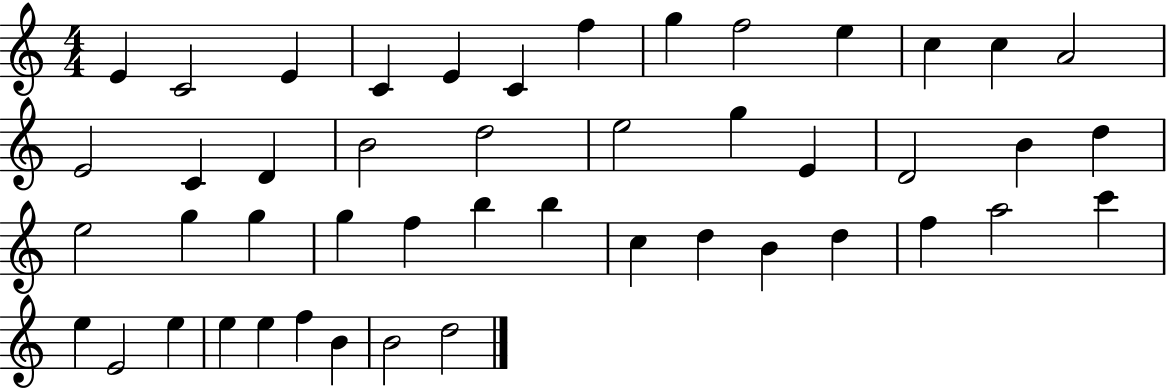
E4/q C4/h E4/q C4/q E4/q C4/q F5/q G5/q F5/h E5/q C5/q C5/q A4/h E4/h C4/q D4/q B4/h D5/h E5/h G5/q E4/q D4/h B4/q D5/q E5/h G5/q G5/q G5/q F5/q B5/q B5/q C5/q D5/q B4/q D5/q F5/q A5/h C6/q E5/q E4/h E5/q E5/q E5/q F5/q B4/q B4/h D5/h